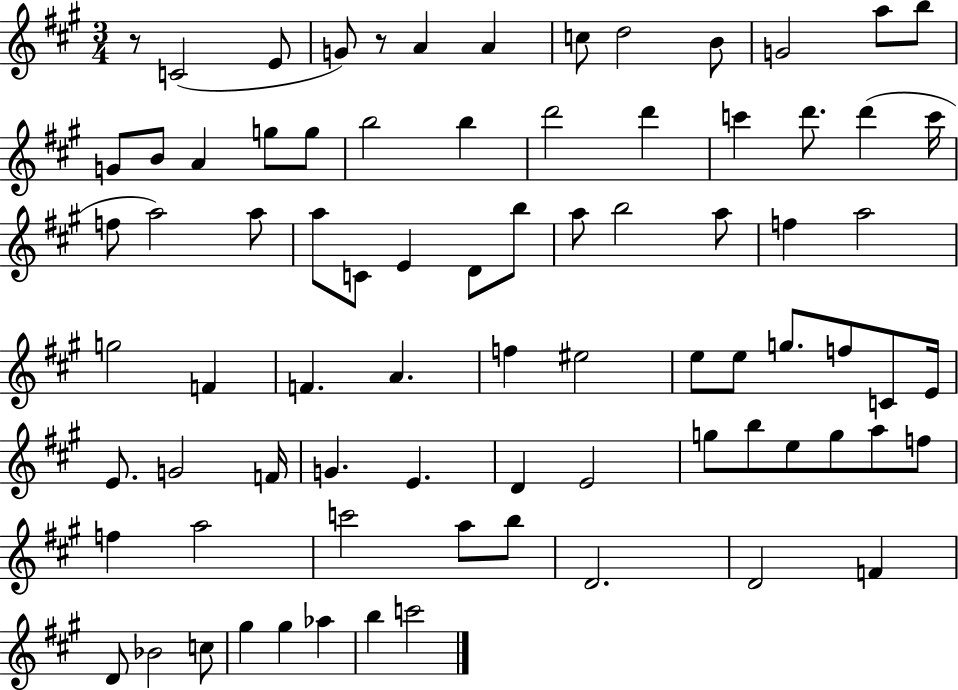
{
  \clef treble
  \numericTimeSignature
  \time 3/4
  \key a \major
  r8 c'2( e'8 | g'8) r8 a'4 a'4 | c''8 d''2 b'8 | g'2 a''8 b''8 | \break g'8 b'8 a'4 g''8 g''8 | b''2 b''4 | d'''2 d'''4 | c'''4 d'''8. d'''4( c'''16 | \break f''8 a''2) a''8 | a''8 c'8 e'4 d'8 b''8 | a''8 b''2 a''8 | f''4 a''2 | \break g''2 f'4 | f'4. a'4. | f''4 eis''2 | e''8 e''8 g''8. f''8 c'8 e'16 | \break e'8. g'2 f'16 | g'4. e'4. | d'4 e'2 | g''8 b''8 e''8 g''8 a''8 f''8 | \break f''4 a''2 | c'''2 a''8 b''8 | d'2. | d'2 f'4 | \break d'8 bes'2 c''8 | gis''4 gis''4 aes''4 | b''4 c'''2 | \bar "|."
}